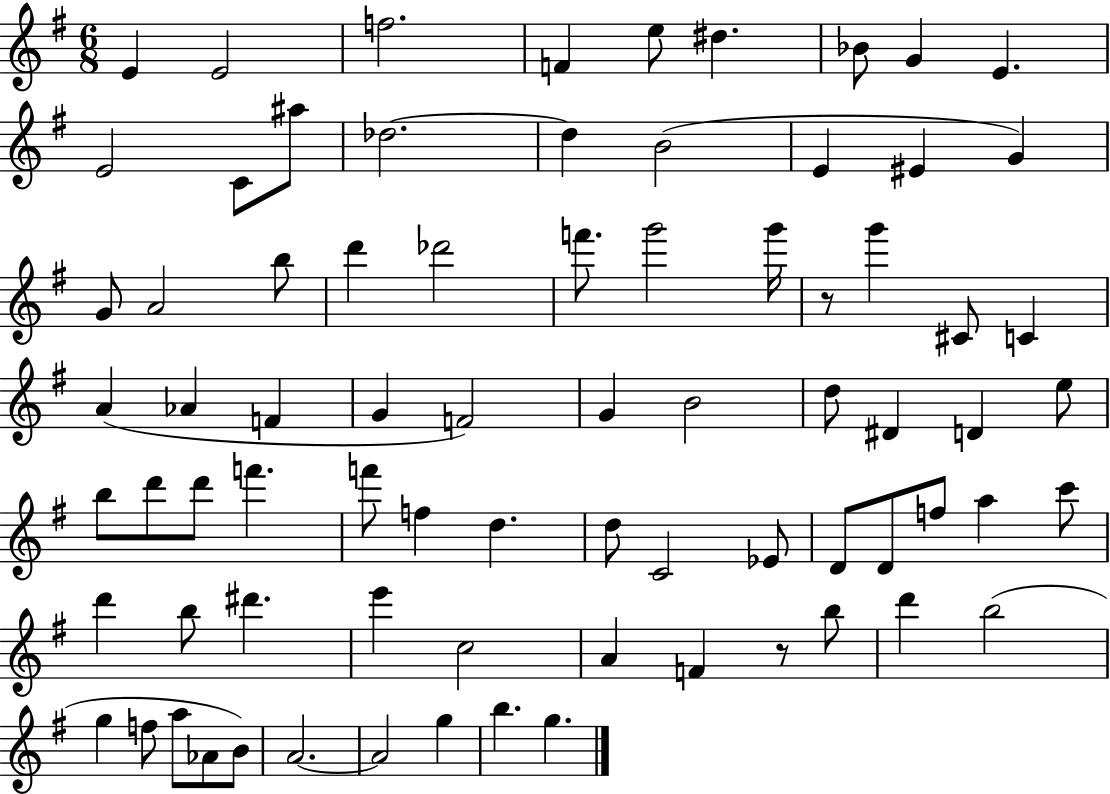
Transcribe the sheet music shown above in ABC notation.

X:1
T:
M:6/8
L:1/8
K:G
E2 E4 | =f6 | =F2 e ^d3 | _B G2 E3 |
E4 C ^a | _d6- | _d2 (B4 | E2 ^E2 G2) |
G A4 b | d'2 _d'4 | =f'3/2 g'4 g'/2 | z g'2 ^C =C2 |
(A2 _A2 =F2 | G2 =F4) | G2 B4 | d ^D2 =D2 e |
b d' d' =f'3 | =f' =f2 d3 | d C4 _E | D D =f a2 c' |
d'2 b ^d'3 | e'2 c4 | A2 =F2 z b | d'2 (b4 |
g2 =f a _A B) | A6- | A4 g2 | b3 g3 |]